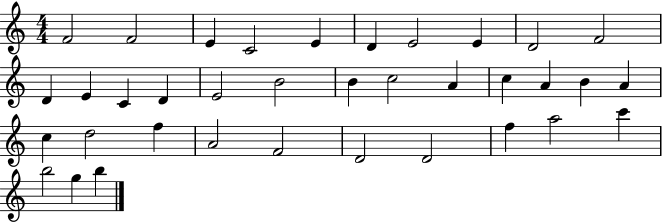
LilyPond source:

{
  \clef treble
  \numericTimeSignature
  \time 4/4
  \key c \major
  f'2 f'2 | e'4 c'2 e'4 | d'4 e'2 e'4 | d'2 f'2 | \break d'4 e'4 c'4 d'4 | e'2 b'2 | b'4 c''2 a'4 | c''4 a'4 b'4 a'4 | \break c''4 d''2 f''4 | a'2 f'2 | d'2 d'2 | f''4 a''2 c'''4 | \break b''2 g''4 b''4 | \bar "|."
}